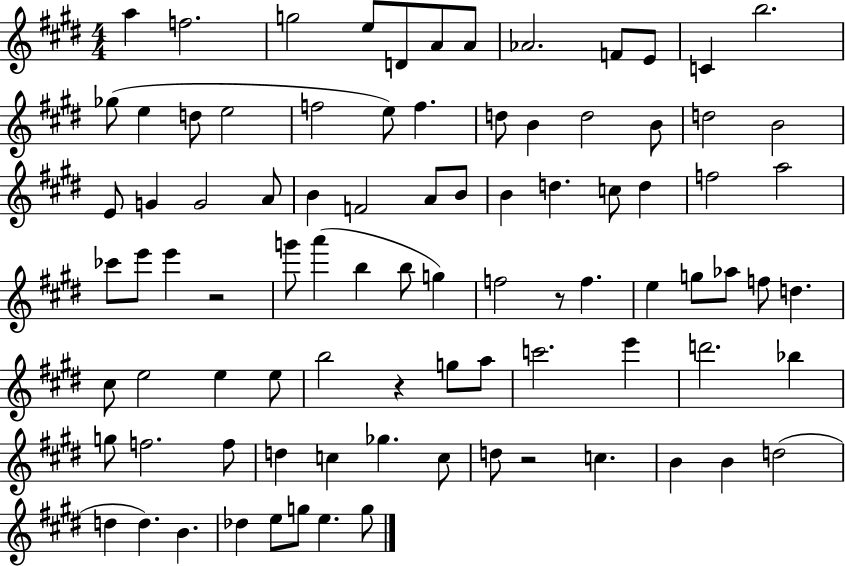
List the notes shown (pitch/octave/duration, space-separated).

A5/q F5/h. G5/h E5/e D4/e A4/e A4/e Ab4/h. F4/e E4/e C4/q B5/h. Gb5/e E5/q D5/e E5/h F5/h E5/e F5/q. D5/e B4/q D5/h B4/e D5/h B4/h E4/e G4/q G4/h A4/e B4/q F4/h A4/e B4/e B4/q D5/q. C5/e D5/q F5/h A5/h Cb6/e E6/e E6/q R/h G6/e A6/q B5/q B5/e G5/q F5/h R/e F5/q. E5/q G5/e Ab5/e F5/e D5/q. C#5/e E5/h E5/q E5/e B5/h R/q G5/e A5/e C6/h. E6/q D6/h. Bb5/q G5/e F5/h. F5/e D5/q C5/q Gb5/q. C5/e D5/e R/h C5/q. B4/q B4/q D5/h D5/q D5/q. B4/q. Db5/q E5/e G5/e E5/q. G5/e